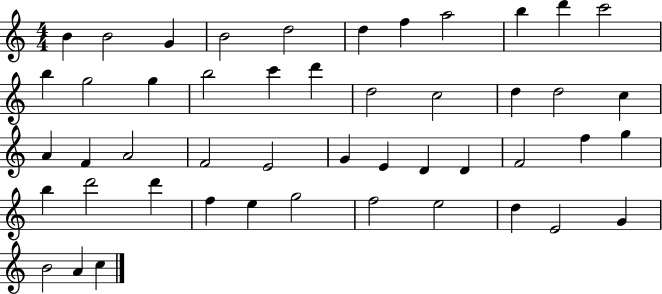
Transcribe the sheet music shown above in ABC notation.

X:1
T:
M:4/4
L:1/8
K:C
B2 B4 G2 | B4 d4 | d2 f2 a4 | b2 d'2 c'4 |
b2 g4 g2 | b4 c'2 d'2 | d4 c4 | d2 d4 c2 |
A2 F2 A4 | F4 E4 | G2 E2 D2 D2 | F4 f2 g2 |
b2 d'4 d'2 | f2 e2 g4 | f4 e4 | d2 E4 G2 |
B4 A2 c2 |]